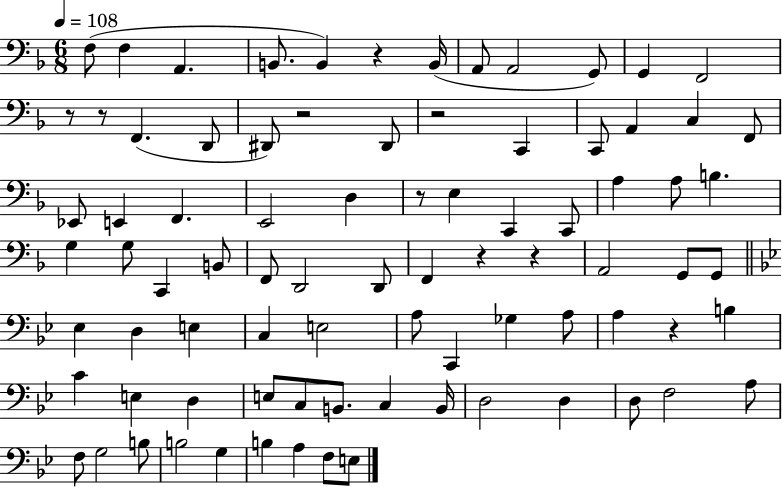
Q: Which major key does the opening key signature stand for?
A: F major